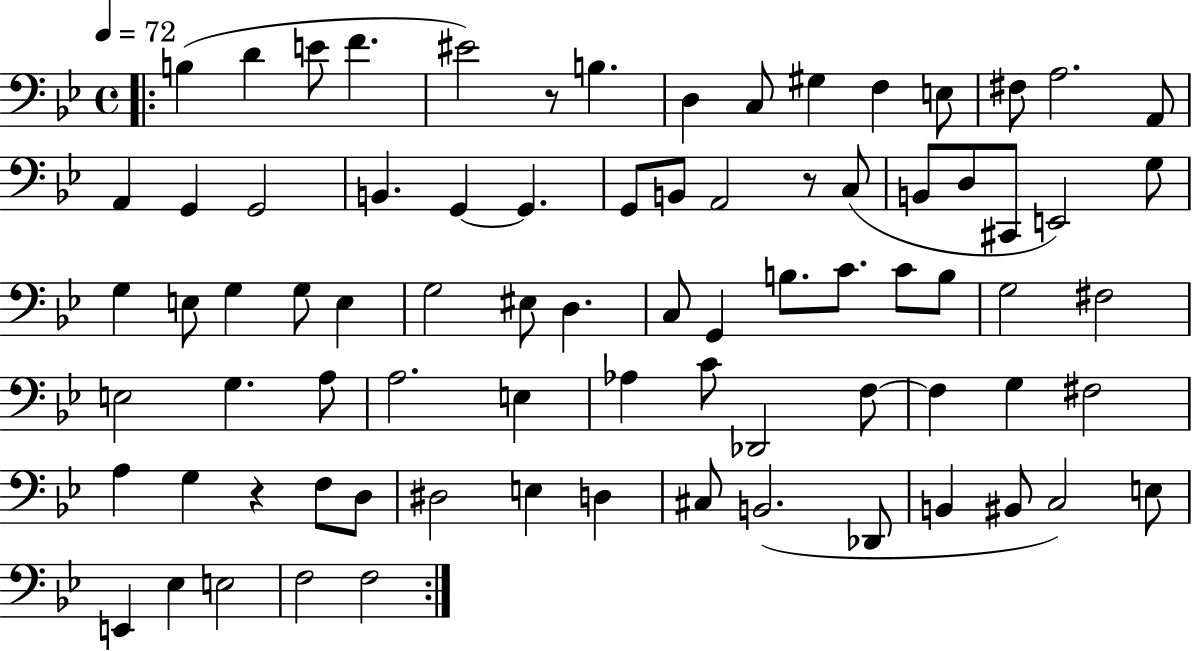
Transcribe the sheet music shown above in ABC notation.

X:1
T:
M:C
L:1/8
Q:1/4=72
K:Bb clef=bass
|: (=B,2 D2 =E F3 | ^E4) z =B,3 | D,2 C, ^G,2 F,2 =E, | ^F, A,6 A,, |
A,,2 G,,2 G,,4 | =B,,3 G,,2- G,,3 | G,, =B,, A,,4 z (C, | =B,, D, ^C,, =E,,4) G, |
G,2 =E, G,2 G, =E,2 | G,4 ^E, D,3 | C, G,,2 =B,3/2 C3/2 C =B, | G,4 ^F,4 |
=E,4 G,3 A, | A,6 =E,2 | _A,2 C _D,,4 F,- | F,2 G,2 ^F,4 |
A,2 G,2 z2 F, D, | ^D,4 =E,2 =D,2 | ^C, (=B,,6 _D,, | =B,,2 ^B,, C,4) =E, |
=E,,2 _E,2 =E,4 | F,4 F,4 :|